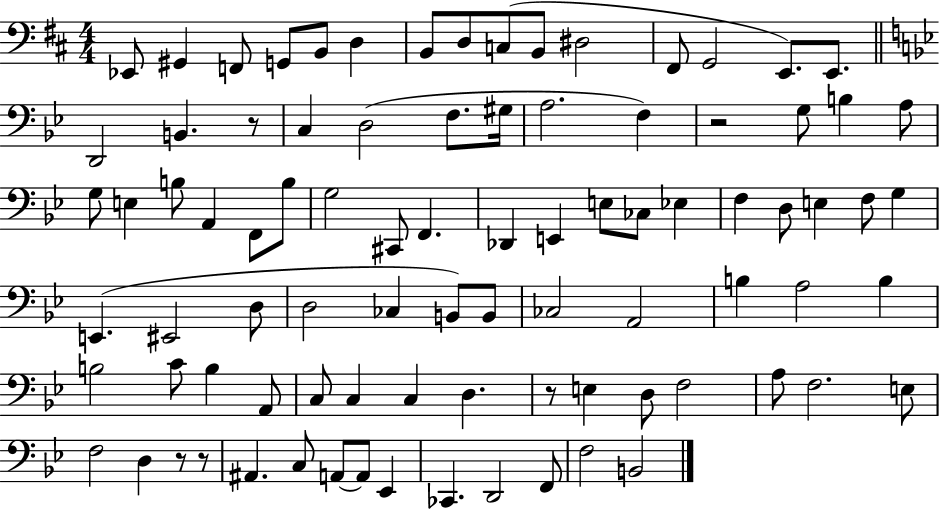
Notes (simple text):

Eb2/e G#2/q F2/e G2/e B2/e D3/q B2/e D3/e C3/e B2/e D#3/h F#2/e G2/h E2/e. E2/e. D2/h B2/q. R/e C3/q D3/h F3/e. G#3/s A3/h. F3/q R/h G3/e B3/q A3/e G3/e E3/q B3/e A2/q F2/e B3/e G3/h C#2/e F2/q. Db2/q E2/q E3/e Cb3/e Eb3/q F3/q D3/e E3/q F3/e G3/q E2/q. E#2/h D3/e D3/h Cb3/q B2/e B2/e Cb3/h A2/h B3/q A3/h B3/q B3/h C4/e B3/q A2/e C3/e C3/q C3/q D3/q. R/e E3/q D3/e F3/h A3/e F3/h. E3/e F3/h D3/q R/e R/e A#2/q. C3/e A2/e A2/e Eb2/q Cb2/q. D2/h F2/e F3/h B2/h